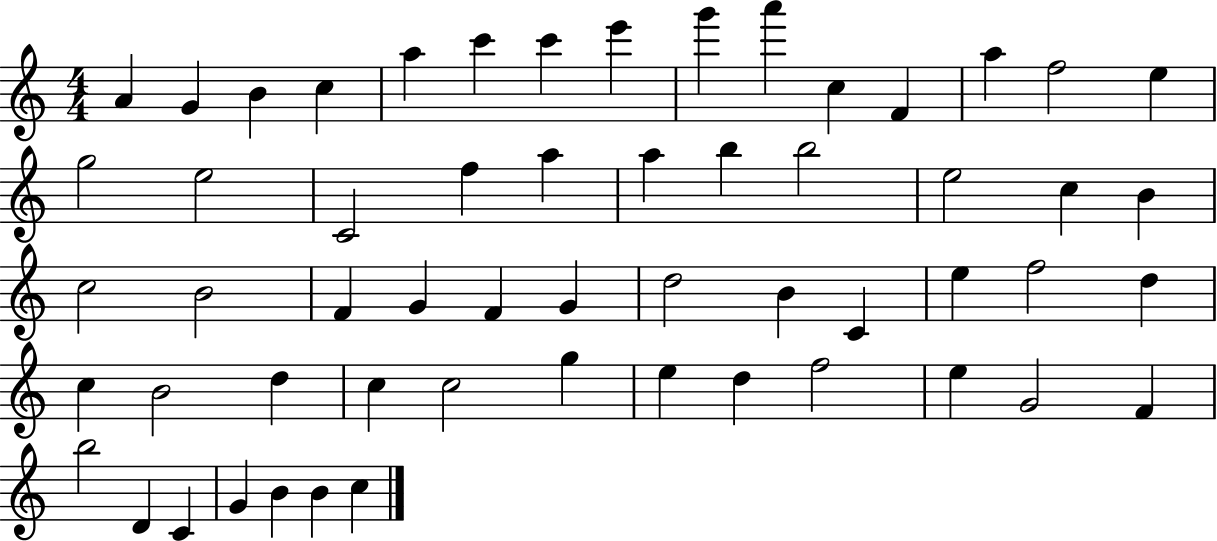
A4/q G4/q B4/q C5/q A5/q C6/q C6/q E6/q G6/q A6/q C5/q F4/q A5/q F5/h E5/q G5/h E5/h C4/h F5/q A5/q A5/q B5/q B5/h E5/h C5/q B4/q C5/h B4/h F4/q G4/q F4/q G4/q D5/h B4/q C4/q E5/q F5/h D5/q C5/q B4/h D5/q C5/q C5/h G5/q E5/q D5/q F5/h E5/q G4/h F4/q B5/h D4/q C4/q G4/q B4/q B4/q C5/q